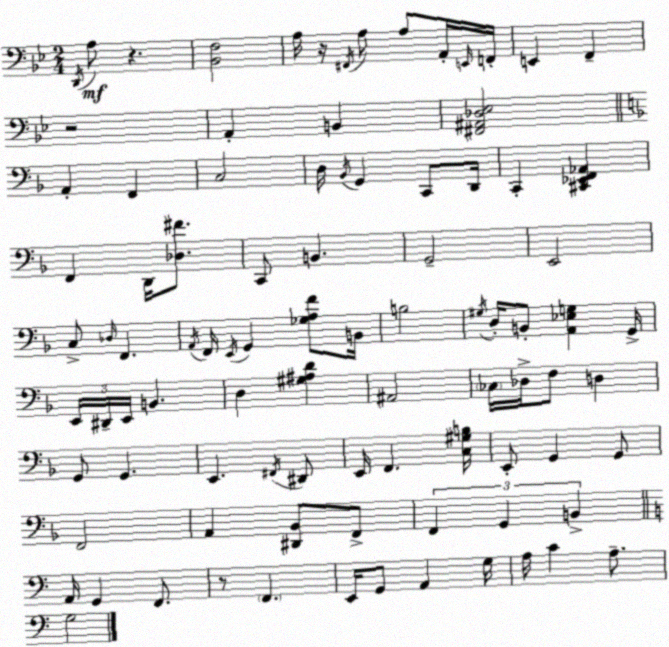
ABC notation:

X:1
T:
M:2/4
L:1/8
K:Gm clef=bass
{/D,,/2} !mf!A, z3 | [B,,F,]4 | A,/2 z/2 {/^F,,/2} A, A, .A,,/2 {=E,,/2} .=F,,/2 | =E,,2 !tenuto!F,,2 |
z4 | .A,,2 =B,,2 | [^F,,^A,,_D,E,]4 ||
K:F clef=bass
.A,,2 F,,2 | C,4 | D,/2 {/B,,/2} G,,2 C,, D,,/2 | .C,,2 [^C,,_E,,F,,_A,,]2 |
F,,2 D,,/2 [_D,^F]3/2 | C,, =B,,3 | !tenuto!G,,4 | E,,4 |
!accent!C, {_D,/2} F,,3 | {/A,,/2} F,,/2 {/E,,/2} G,,2 [_G,A,F] =B,,/2 | =B,4 | {/^G,/2} .D,/2 .=B,, [A,,_E,=G,]2 !accent!=G,,/2 |
(3E,,/2 !tenuto!^D,,/2 E,,/2 =B,,3 | D,2 [^G,^A,D]2 | ^A,,4 | _C,/2 !accent!_D,/2 F, =D,2 |
G,, G,,3 | E,,3 {/^F,,/2} ^D,, | E,,/2 F,,3 [C,^G,=B,]/2 | .E,, G,,2 G,, |
F,,4 | A,,2 [^D,,B,,] !accent!F,, | (3F,,2 G,,2 !accent!=B,,2 ||
K:C clef=bass
A,,/2 G,,2 F,,3/2 | z F,,3 | E,,/2 G,, A,,2 G,/2 | A,/2 C2 !tenuto!A,3/2 |
G,4 |]